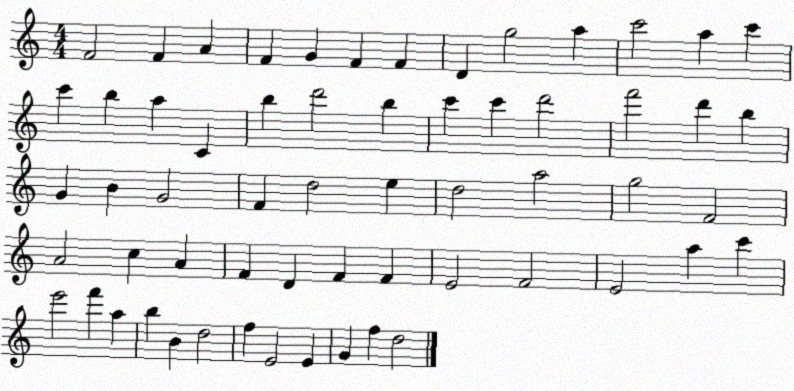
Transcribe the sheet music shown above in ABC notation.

X:1
T:
M:4/4
L:1/8
K:C
F4 F2 A2 | F2 G2 F2 F2 | D2 g4 a2 | c'4 a2 c'2 |
c'2 b2 a2 C2 | b2 d'4 b2 | c'2 c'2 d'4 | f'4 d'2 b2 |
G2 B2 G4 | F2 d4 e2 | d4 a4 | g4 F4 |
A4 c2 A2 | F2 D2 F2 F2 | E4 F4 | E4 a2 c'2 |
e'4 f'2 a2 | b2 B2 d4 | f2 E4 E2 | G2 f2 d4 |]